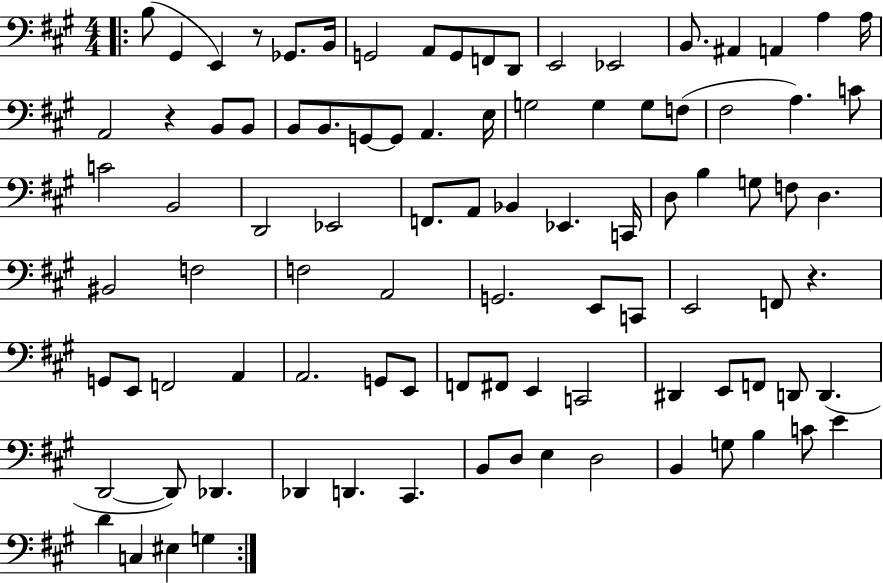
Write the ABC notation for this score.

X:1
T:
M:4/4
L:1/8
K:A clef=bass
|: (B, G,,2 E,,2) z _G,,3/2 B,,/2 | =G,,4 A,, =G,, =F,, D,, | E,,4 _E,,4 | B,,3/2 ^A,,2 =A,,2 =A,2 =A,/2 |
A,,4 z2 B,, B,, | B,, B,,3/2 =G,,- =G,, A,,3 E,/2 | =G,4 =G,2 =G, (=F, | F,4 A,3) =C |
=C4 B,,4 | D,,4 _E,,4 | =F,,3/2 A,, _B,,2 _E,,3 =C,,/2 | D, B,2 =G, =F, D,3 |
^B,,4 =F,4 | =F,4 A,,4 | =G,,6 E,, =C,, | E,,4 =F,, z3 |
=G,, E,, =F,,4 A,,2 | A,,6 =G,, E,, | =F,, ^F,, E,,2 =C,,4 | ^D,,2 E,, =F,, =D,, (=D,,3 |
D,,4- D,,) _D,,3 | _D,,2 =D,,3 C,,3 | B,, D, E,2 D,4 | B,,2 =G, B,2 =C E2 |
D2 =C,2 ^E,2 =G,2 :|